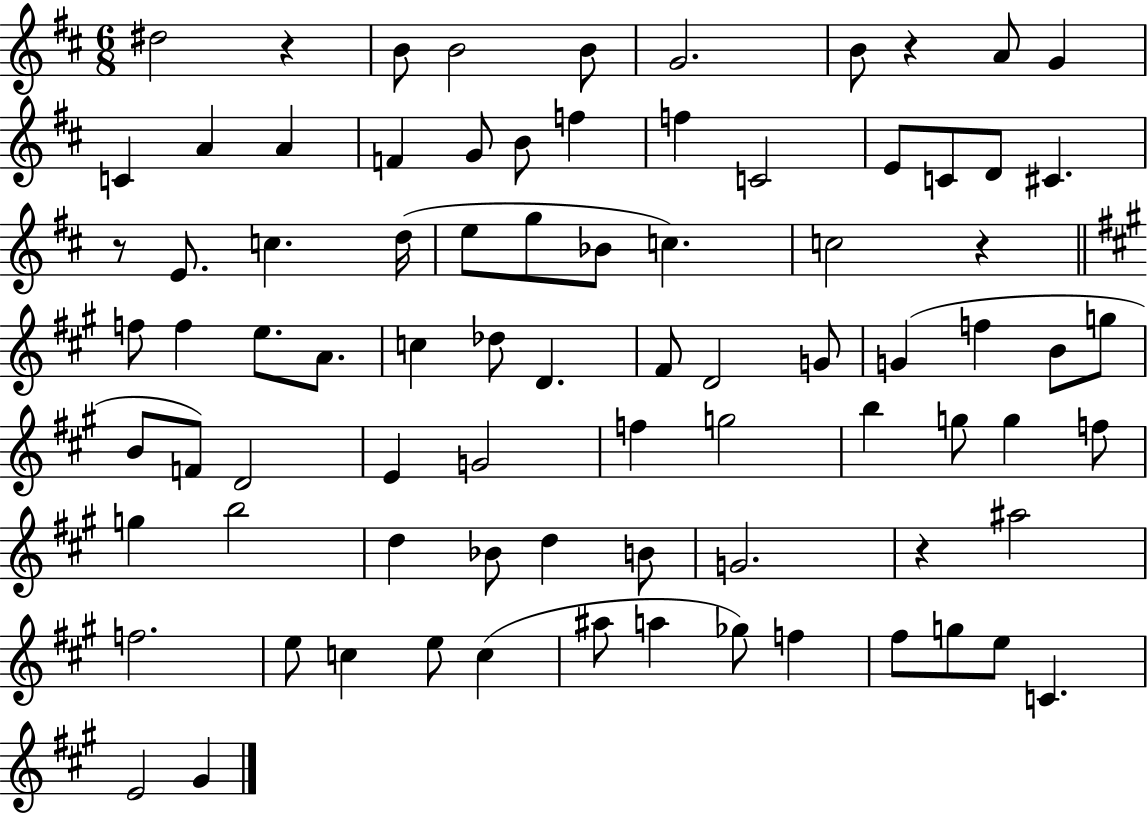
{
  \clef treble
  \numericTimeSignature
  \time 6/8
  \key d \major
  dis''2 r4 | b'8 b'2 b'8 | g'2. | b'8 r4 a'8 g'4 | \break c'4 a'4 a'4 | f'4 g'8 b'8 f''4 | f''4 c'2 | e'8 c'8 d'8 cis'4. | \break r8 e'8. c''4. d''16( | e''8 g''8 bes'8 c''4.) | c''2 r4 | \bar "||" \break \key a \major f''8 f''4 e''8. a'8. | c''4 des''8 d'4. | fis'8 d'2 g'8 | g'4( f''4 b'8 g''8 | \break b'8 f'8) d'2 | e'4 g'2 | f''4 g''2 | b''4 g''8 g''4 f''8 | \break g''4 b''2 | d''4 bes'8 d''4 b'8 | g'2. | r4 ais''2 | \break f''2. | e''8 c''4 e''8 c''4( | ais''8 a''4 ges''8) f''4 | fis''8 g''8 e''8 c'4. | \break e'2 gis'4 | \bar "|."
}